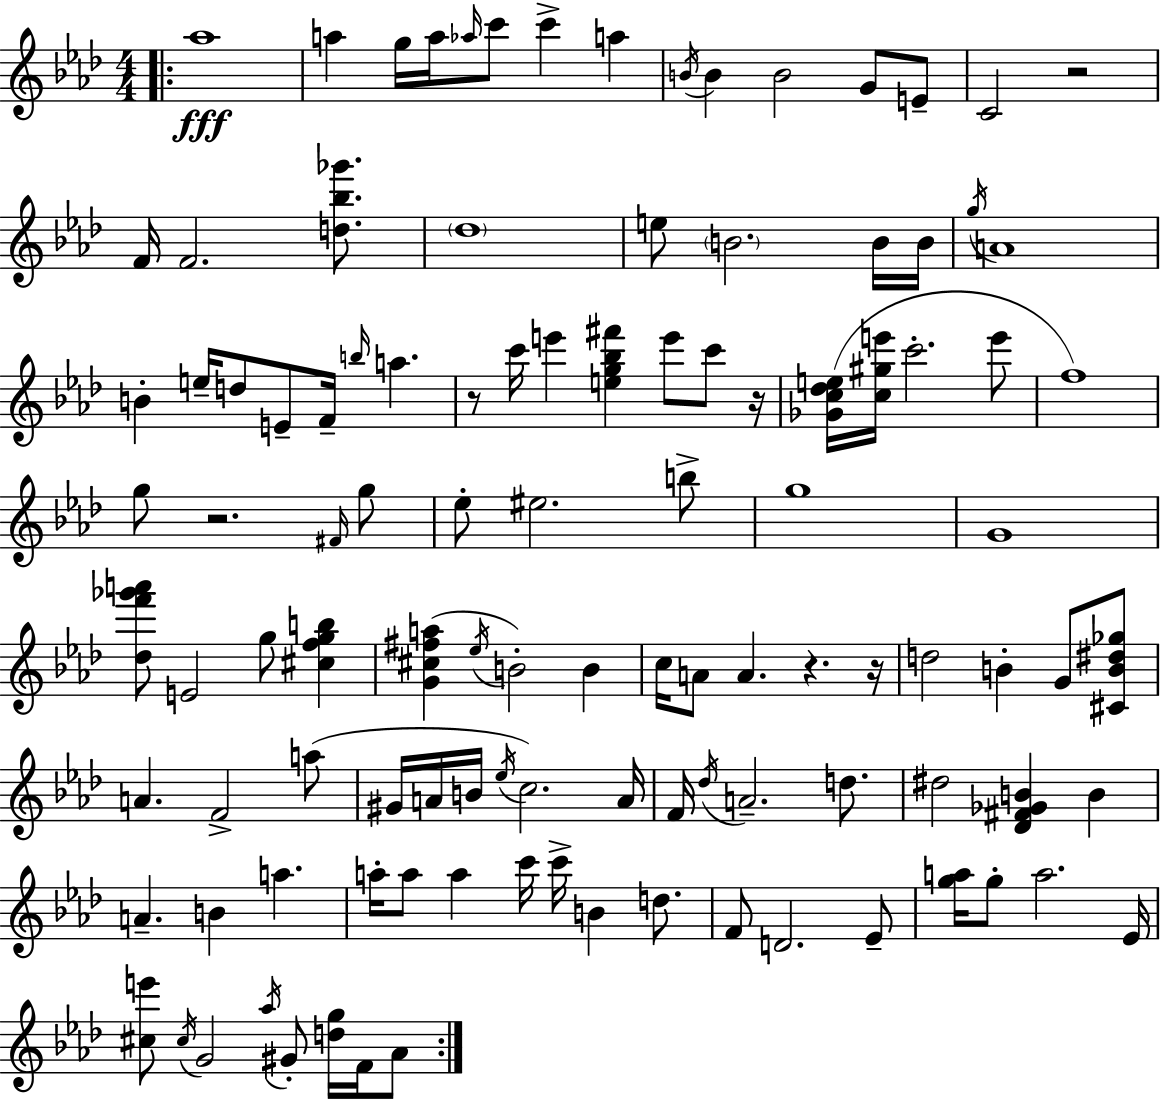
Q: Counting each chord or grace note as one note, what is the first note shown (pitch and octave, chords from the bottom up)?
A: Ab5